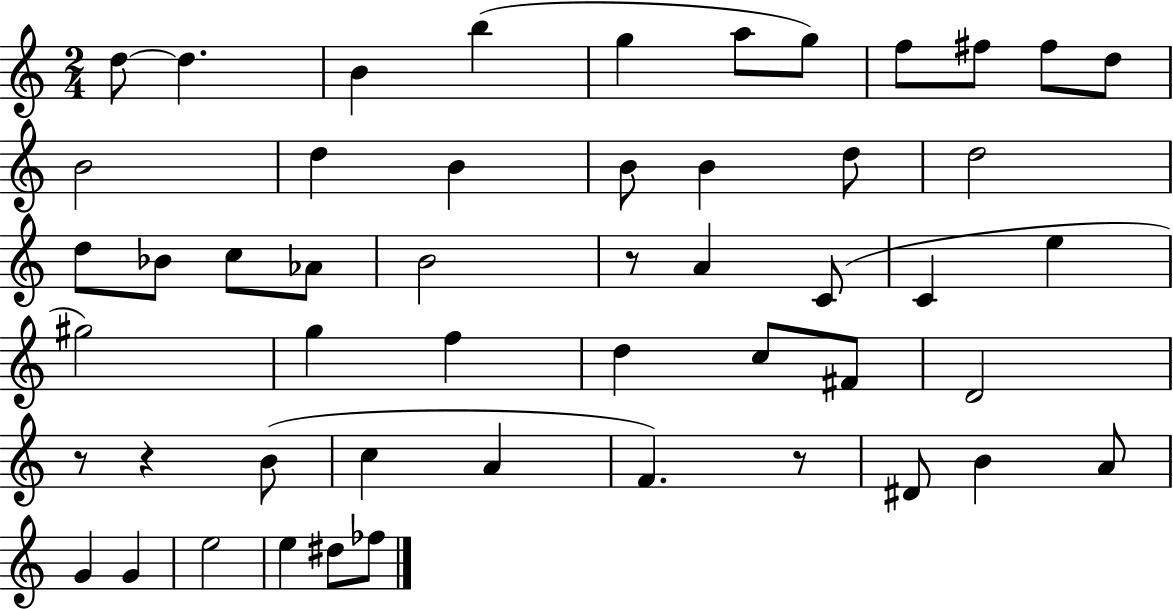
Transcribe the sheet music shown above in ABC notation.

X:1
T:
M:2/4
L:1/8
K:C
d- d3 | B2 (b2 | g2 a g) | f ^f ^f d |
B4 | d2 B2 | B B2 d | d4 |
d _B c _A | B4 | z A2 (C | C2 e2 |
^g4) | g2 f2 | d2 c ^F | D4 |
z z2 (B | c2 A2 | F3) z | ^D B2 A |
G2 G2 | e4 | e2 ^d _f |]